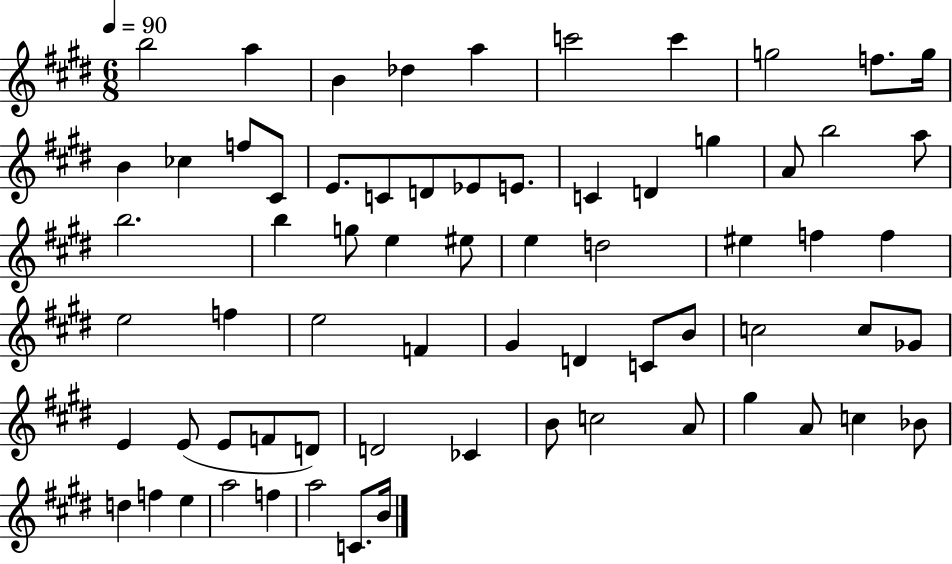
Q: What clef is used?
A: treble